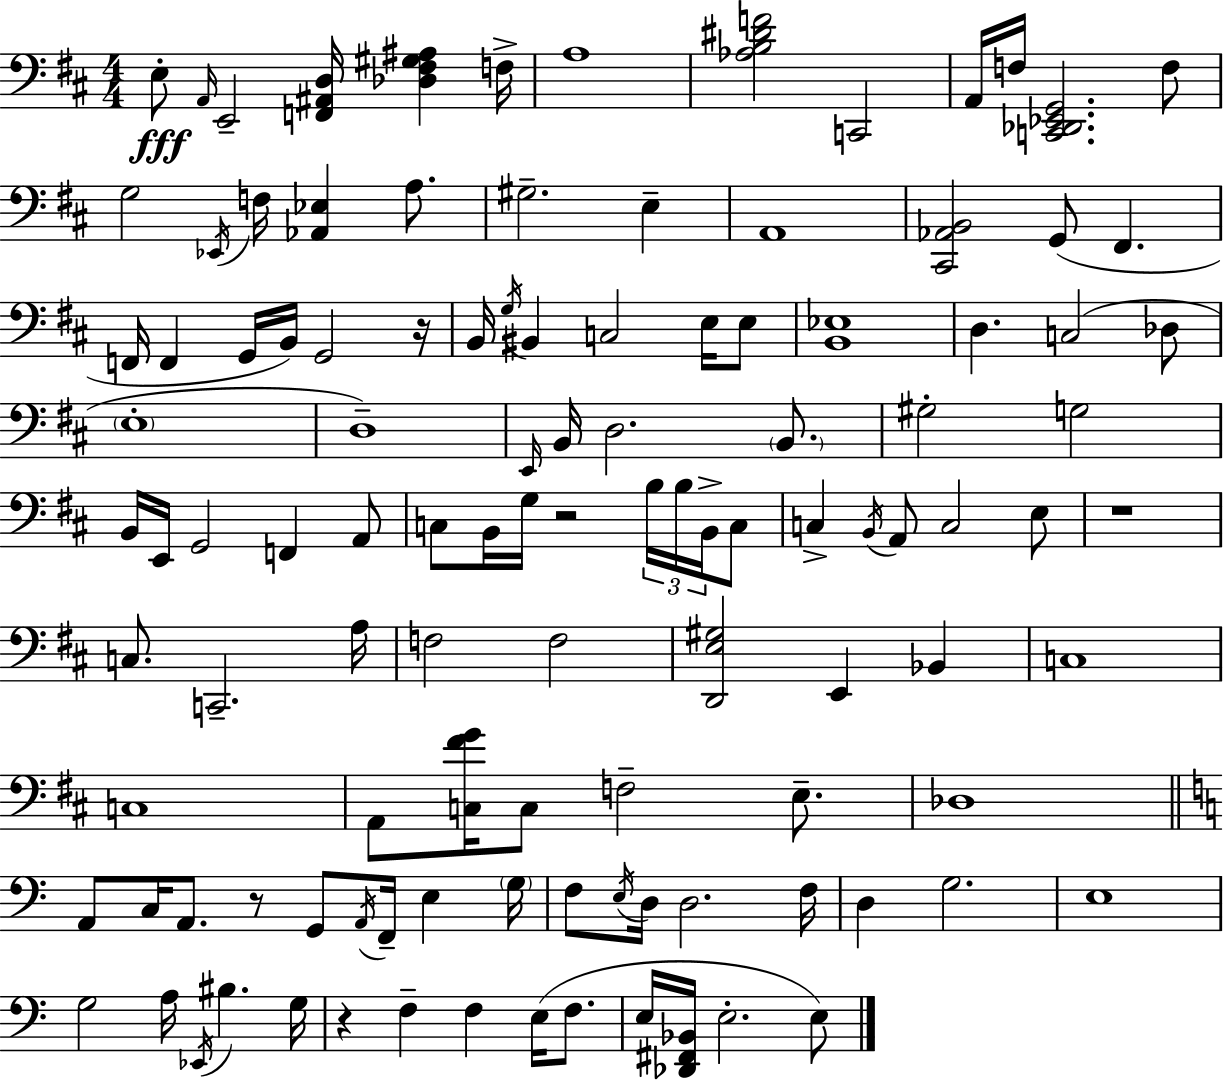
E3/e {A2/s} E2/h [F2,A#2,D3]/s [Db3,F#3,G#3,A#3]/q F3/s A3/w [Ab3,B3,D#4,F4]/h C2/h A2/s F3/s [C2,Db2,Eb2,G2]/h. F3/e G3/h {Eb2/s} F3/s [Ab2,Eb3]/q A3/e. G#3/h. E3/q A2/w [C#2,Ab2,B2]/h G2/e F#2/q. F2/s F2/q G2/s B2/s G2/h R/s B2/s {G3/s} B#2/q C3/h E3/s E3/e [B2,Eb3]/w D3/q. C3/h Db3/e E3/w D3/w {E2/s} B2/s D3/h. B2/e. G#3/h G3/h B2/s E2/s G2/h F2/q A2/e C3/e B2/s G3/s R/h 3(B3/s B3/s B2/s) C3/e C3/q {B2/s} A2/e C3/h E3/e R/w C3/e. C2/h. A3/s F3/h F3/h [D2,E3,G#3]/h E2/q Bb2/q C3/w C3/w A2/e [C3,F#4,G4]/s C3/e F3/h E3/e. Db3/w A2/e C3/s A2/e. R/e G2/e {A2/s} F2/s E3/q G3/s F3/e {E3/s} D3/s D3/h. F3/s D3/q G3/h. E3/w G3/h A3/s {Eb2/s} B#3/q. G3/s R/q F3/q F3/q E3/s F3/e. E3/s [Db2,F#2,Bb2]/s E3/h. E3/e